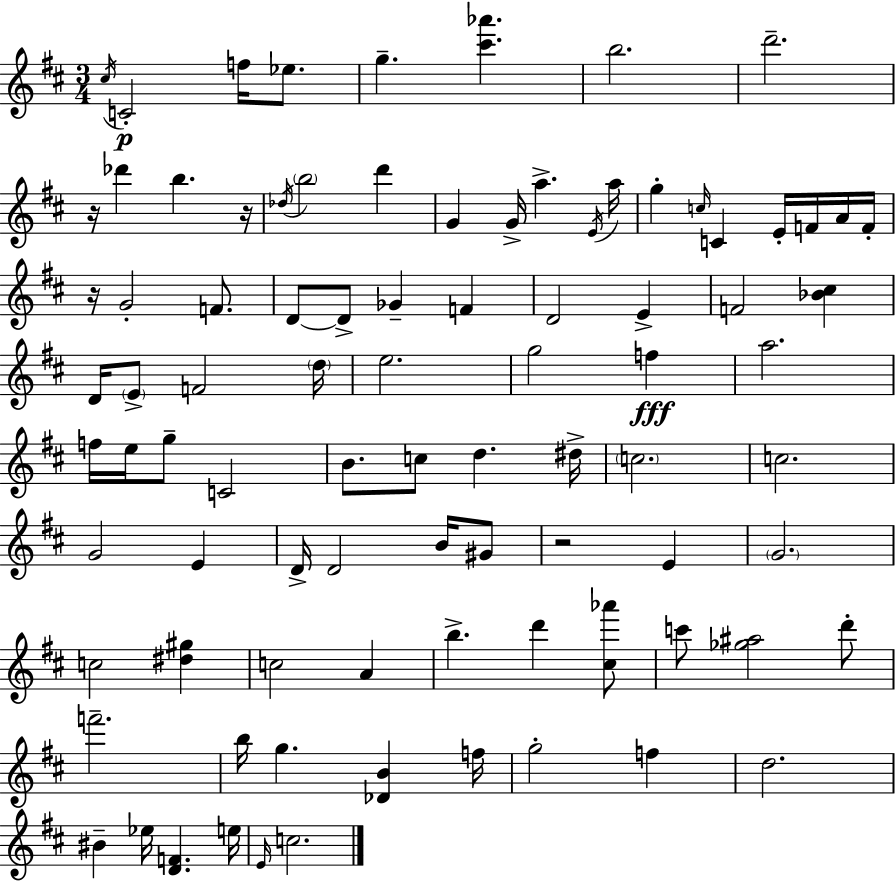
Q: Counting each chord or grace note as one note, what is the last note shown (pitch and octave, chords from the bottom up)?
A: C5